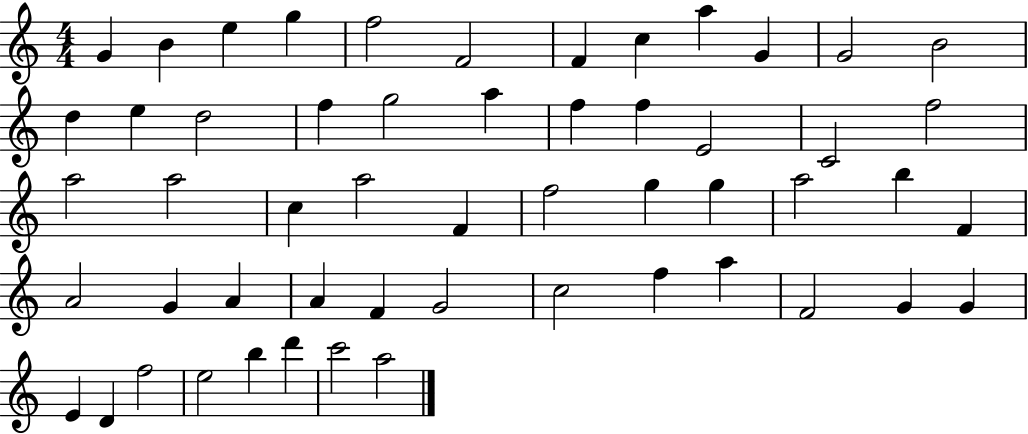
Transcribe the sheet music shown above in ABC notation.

X:1
T:
M:4/4
L:1/8
K:C
G2 B2 e2 g2 | f4 F4 | F2 c2 a2 G2 | G4 B4 |
d2 e2 d4 | f2 g4 a2 | f2 f2 E4 | C4 f4 |
a4 a4 | c2 a4 F2 | f4 g2 g2 | a4 b2 F2 |
A4 G2 A2 | A2 F2 G4 | c4 f2 a2 | F4 G2 G2 |
E2 D2 f4 | e4 b2 d'2 | c'4 a4 |]